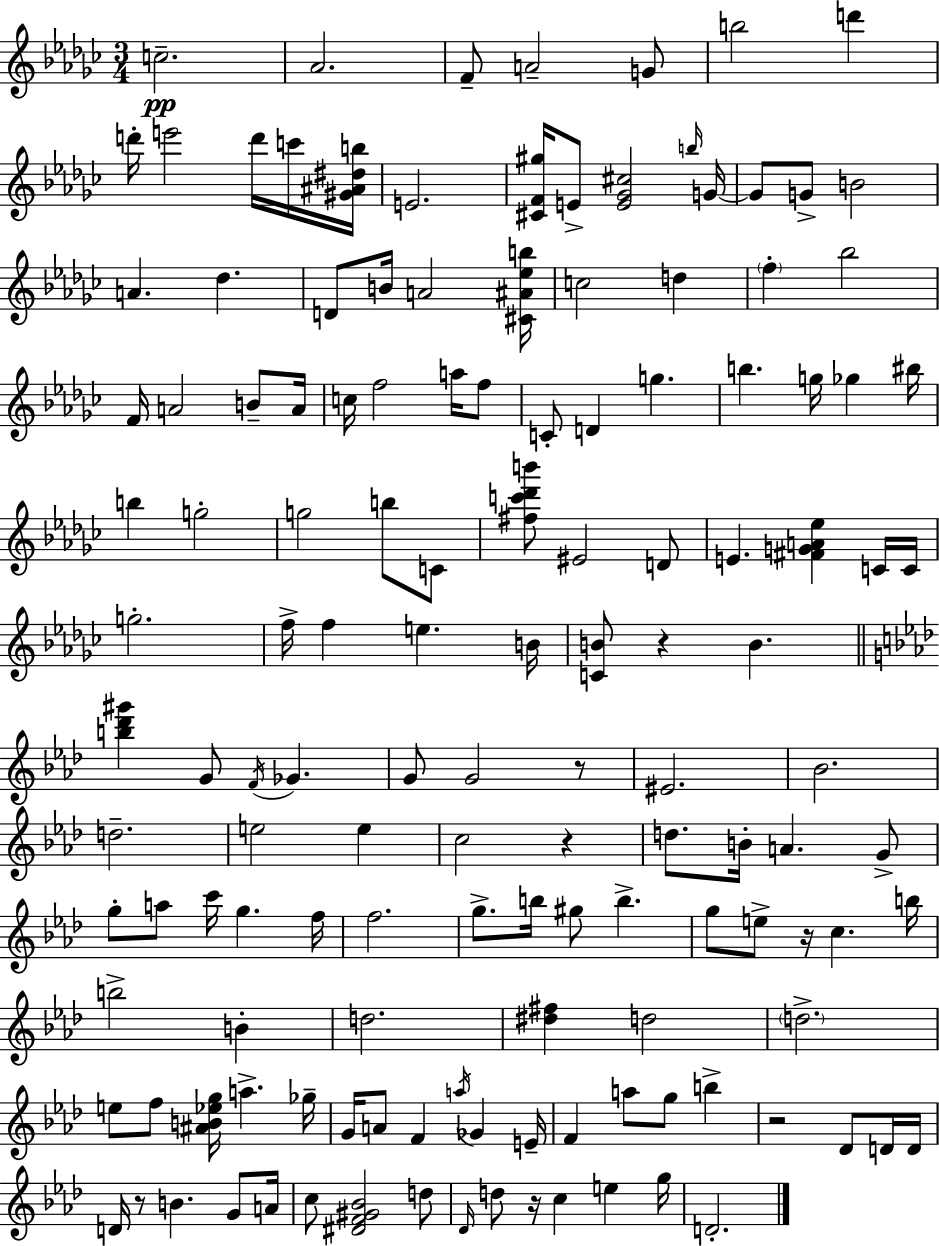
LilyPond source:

{
  \clef treble
  \numericTimeSignature
  \time 3/4
  \key ees \minor
  c''2.--\pp | aes'2. | f'8-- a'2-- g'8 | b''2 d'''4 | \break d'''16-. e'''2 d'''16 c'''16 <gis' ais' dis'' b''>16 | e'2. | <cis' f' gis''>16 e'8-> <e' ges' cis''>2 \grace { b''16 } g'16~ | g'8 g'8-> b'2 | \break a'4. des''4. | d'8 b'16 a'2 <cis' ais' ees'' b''>16 | c''2 d''4 | \parenthesize f''4-. bes''2 | \break f'16 a'2 b'8-- a'16 | c''16 f''2 a''16 f''8 | c'8-. d'4 g''4. | b''4. g''16 ges''4 bis''16 | \break b''4 g''2-. | g''2 b''8 c'8 | <fis'' c''' des''' b'''>8 eis'2 d'8 | e'4. <fis' g' a' ees''>4 c'16 c'16 | \break g''2.-. | f''16-> f''4 e''4. b'16 | <c' b'>8 r4 b'4. | \bar "||" \break \key aes \major <b'' des''' gis'''>4 g'8 \acciaccatura { f'16 } ges'4. | g'8 g'2 r8 | eis'2. | bes'2. | \break d''2.-- | e''2 e''4 | c''2 r4 | d''8. b'16-. a'4. g'8-> | \break g''8-. a''8 c'''16 g''4. f''16 | f''2. | g''8.-> b''16 gis''8 b''4.-> | g''8 e''8-> r16 c''4. b''16 | \break b''2-> b'4-. | d''2. | <dis'' fis''>4 d''2 | \parenthesize d''2.-> | \break e''8 f''8 <ais' b' ees'' g''>16 a''4.-> ges''16-- | g'16 a'8 f'4 \acciaccatura { a''16 } ges'4 e'16-- | f'4 a''8 g''8 b''4-> | r2 des'8 d'16 d'16 | \break d'16 r8 b'4. g'8 a'16 | c''8 <dis' f' gis' bes'>2 d''8 | \grace { des'16 } d''8 r16 c''4 e''4 g''16 | d'2.-. | \break \bar "|."
}